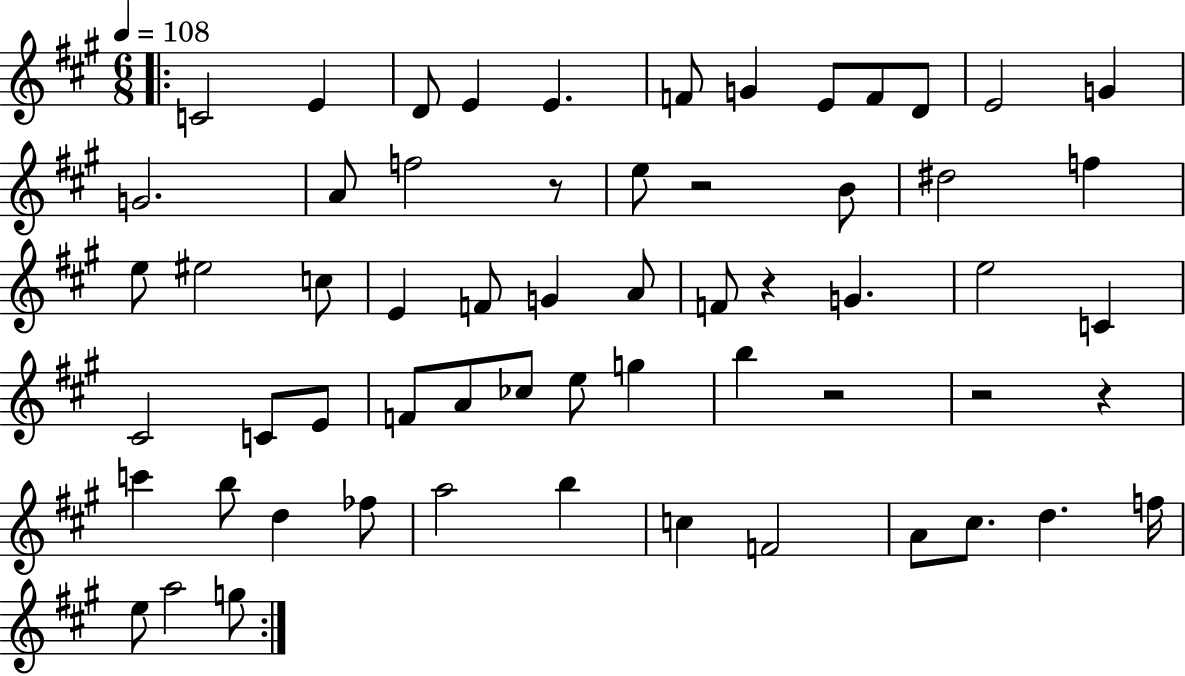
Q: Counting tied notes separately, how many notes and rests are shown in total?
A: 60